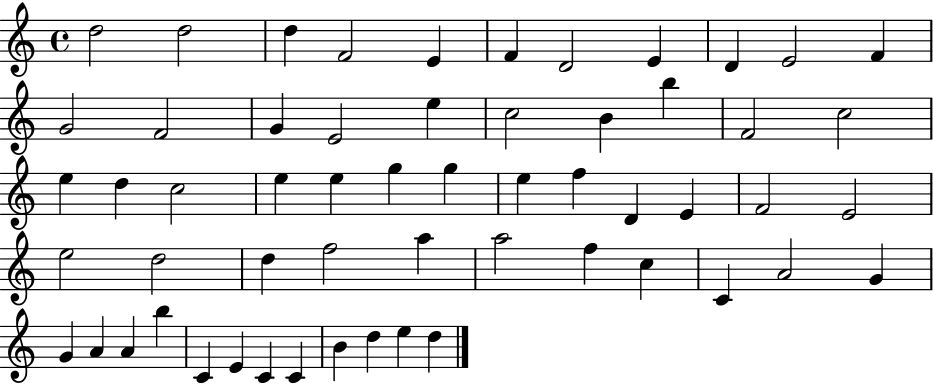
D5/h D5/h D5/q F4/h E4/q F4/q D4/h E4/q D4/q E4/h F4/q G4/h F4/h G4/q E4/h E5/q C5/h B4/q B5/q F4/h C5/h E5/q D5/q C5/h E5/q E5/q G5/q G5/q E5/q F5/q D4/q E4/q F4/h E4/h E5/h D5/h D5/q F5/h A5/q A5/h F5/q C5/q C4/q A4/h G4/q G4/q A4/q A4/q B5/q C4/q E4/q C4/q C4/q B4/q D5/q E5/q D5/q